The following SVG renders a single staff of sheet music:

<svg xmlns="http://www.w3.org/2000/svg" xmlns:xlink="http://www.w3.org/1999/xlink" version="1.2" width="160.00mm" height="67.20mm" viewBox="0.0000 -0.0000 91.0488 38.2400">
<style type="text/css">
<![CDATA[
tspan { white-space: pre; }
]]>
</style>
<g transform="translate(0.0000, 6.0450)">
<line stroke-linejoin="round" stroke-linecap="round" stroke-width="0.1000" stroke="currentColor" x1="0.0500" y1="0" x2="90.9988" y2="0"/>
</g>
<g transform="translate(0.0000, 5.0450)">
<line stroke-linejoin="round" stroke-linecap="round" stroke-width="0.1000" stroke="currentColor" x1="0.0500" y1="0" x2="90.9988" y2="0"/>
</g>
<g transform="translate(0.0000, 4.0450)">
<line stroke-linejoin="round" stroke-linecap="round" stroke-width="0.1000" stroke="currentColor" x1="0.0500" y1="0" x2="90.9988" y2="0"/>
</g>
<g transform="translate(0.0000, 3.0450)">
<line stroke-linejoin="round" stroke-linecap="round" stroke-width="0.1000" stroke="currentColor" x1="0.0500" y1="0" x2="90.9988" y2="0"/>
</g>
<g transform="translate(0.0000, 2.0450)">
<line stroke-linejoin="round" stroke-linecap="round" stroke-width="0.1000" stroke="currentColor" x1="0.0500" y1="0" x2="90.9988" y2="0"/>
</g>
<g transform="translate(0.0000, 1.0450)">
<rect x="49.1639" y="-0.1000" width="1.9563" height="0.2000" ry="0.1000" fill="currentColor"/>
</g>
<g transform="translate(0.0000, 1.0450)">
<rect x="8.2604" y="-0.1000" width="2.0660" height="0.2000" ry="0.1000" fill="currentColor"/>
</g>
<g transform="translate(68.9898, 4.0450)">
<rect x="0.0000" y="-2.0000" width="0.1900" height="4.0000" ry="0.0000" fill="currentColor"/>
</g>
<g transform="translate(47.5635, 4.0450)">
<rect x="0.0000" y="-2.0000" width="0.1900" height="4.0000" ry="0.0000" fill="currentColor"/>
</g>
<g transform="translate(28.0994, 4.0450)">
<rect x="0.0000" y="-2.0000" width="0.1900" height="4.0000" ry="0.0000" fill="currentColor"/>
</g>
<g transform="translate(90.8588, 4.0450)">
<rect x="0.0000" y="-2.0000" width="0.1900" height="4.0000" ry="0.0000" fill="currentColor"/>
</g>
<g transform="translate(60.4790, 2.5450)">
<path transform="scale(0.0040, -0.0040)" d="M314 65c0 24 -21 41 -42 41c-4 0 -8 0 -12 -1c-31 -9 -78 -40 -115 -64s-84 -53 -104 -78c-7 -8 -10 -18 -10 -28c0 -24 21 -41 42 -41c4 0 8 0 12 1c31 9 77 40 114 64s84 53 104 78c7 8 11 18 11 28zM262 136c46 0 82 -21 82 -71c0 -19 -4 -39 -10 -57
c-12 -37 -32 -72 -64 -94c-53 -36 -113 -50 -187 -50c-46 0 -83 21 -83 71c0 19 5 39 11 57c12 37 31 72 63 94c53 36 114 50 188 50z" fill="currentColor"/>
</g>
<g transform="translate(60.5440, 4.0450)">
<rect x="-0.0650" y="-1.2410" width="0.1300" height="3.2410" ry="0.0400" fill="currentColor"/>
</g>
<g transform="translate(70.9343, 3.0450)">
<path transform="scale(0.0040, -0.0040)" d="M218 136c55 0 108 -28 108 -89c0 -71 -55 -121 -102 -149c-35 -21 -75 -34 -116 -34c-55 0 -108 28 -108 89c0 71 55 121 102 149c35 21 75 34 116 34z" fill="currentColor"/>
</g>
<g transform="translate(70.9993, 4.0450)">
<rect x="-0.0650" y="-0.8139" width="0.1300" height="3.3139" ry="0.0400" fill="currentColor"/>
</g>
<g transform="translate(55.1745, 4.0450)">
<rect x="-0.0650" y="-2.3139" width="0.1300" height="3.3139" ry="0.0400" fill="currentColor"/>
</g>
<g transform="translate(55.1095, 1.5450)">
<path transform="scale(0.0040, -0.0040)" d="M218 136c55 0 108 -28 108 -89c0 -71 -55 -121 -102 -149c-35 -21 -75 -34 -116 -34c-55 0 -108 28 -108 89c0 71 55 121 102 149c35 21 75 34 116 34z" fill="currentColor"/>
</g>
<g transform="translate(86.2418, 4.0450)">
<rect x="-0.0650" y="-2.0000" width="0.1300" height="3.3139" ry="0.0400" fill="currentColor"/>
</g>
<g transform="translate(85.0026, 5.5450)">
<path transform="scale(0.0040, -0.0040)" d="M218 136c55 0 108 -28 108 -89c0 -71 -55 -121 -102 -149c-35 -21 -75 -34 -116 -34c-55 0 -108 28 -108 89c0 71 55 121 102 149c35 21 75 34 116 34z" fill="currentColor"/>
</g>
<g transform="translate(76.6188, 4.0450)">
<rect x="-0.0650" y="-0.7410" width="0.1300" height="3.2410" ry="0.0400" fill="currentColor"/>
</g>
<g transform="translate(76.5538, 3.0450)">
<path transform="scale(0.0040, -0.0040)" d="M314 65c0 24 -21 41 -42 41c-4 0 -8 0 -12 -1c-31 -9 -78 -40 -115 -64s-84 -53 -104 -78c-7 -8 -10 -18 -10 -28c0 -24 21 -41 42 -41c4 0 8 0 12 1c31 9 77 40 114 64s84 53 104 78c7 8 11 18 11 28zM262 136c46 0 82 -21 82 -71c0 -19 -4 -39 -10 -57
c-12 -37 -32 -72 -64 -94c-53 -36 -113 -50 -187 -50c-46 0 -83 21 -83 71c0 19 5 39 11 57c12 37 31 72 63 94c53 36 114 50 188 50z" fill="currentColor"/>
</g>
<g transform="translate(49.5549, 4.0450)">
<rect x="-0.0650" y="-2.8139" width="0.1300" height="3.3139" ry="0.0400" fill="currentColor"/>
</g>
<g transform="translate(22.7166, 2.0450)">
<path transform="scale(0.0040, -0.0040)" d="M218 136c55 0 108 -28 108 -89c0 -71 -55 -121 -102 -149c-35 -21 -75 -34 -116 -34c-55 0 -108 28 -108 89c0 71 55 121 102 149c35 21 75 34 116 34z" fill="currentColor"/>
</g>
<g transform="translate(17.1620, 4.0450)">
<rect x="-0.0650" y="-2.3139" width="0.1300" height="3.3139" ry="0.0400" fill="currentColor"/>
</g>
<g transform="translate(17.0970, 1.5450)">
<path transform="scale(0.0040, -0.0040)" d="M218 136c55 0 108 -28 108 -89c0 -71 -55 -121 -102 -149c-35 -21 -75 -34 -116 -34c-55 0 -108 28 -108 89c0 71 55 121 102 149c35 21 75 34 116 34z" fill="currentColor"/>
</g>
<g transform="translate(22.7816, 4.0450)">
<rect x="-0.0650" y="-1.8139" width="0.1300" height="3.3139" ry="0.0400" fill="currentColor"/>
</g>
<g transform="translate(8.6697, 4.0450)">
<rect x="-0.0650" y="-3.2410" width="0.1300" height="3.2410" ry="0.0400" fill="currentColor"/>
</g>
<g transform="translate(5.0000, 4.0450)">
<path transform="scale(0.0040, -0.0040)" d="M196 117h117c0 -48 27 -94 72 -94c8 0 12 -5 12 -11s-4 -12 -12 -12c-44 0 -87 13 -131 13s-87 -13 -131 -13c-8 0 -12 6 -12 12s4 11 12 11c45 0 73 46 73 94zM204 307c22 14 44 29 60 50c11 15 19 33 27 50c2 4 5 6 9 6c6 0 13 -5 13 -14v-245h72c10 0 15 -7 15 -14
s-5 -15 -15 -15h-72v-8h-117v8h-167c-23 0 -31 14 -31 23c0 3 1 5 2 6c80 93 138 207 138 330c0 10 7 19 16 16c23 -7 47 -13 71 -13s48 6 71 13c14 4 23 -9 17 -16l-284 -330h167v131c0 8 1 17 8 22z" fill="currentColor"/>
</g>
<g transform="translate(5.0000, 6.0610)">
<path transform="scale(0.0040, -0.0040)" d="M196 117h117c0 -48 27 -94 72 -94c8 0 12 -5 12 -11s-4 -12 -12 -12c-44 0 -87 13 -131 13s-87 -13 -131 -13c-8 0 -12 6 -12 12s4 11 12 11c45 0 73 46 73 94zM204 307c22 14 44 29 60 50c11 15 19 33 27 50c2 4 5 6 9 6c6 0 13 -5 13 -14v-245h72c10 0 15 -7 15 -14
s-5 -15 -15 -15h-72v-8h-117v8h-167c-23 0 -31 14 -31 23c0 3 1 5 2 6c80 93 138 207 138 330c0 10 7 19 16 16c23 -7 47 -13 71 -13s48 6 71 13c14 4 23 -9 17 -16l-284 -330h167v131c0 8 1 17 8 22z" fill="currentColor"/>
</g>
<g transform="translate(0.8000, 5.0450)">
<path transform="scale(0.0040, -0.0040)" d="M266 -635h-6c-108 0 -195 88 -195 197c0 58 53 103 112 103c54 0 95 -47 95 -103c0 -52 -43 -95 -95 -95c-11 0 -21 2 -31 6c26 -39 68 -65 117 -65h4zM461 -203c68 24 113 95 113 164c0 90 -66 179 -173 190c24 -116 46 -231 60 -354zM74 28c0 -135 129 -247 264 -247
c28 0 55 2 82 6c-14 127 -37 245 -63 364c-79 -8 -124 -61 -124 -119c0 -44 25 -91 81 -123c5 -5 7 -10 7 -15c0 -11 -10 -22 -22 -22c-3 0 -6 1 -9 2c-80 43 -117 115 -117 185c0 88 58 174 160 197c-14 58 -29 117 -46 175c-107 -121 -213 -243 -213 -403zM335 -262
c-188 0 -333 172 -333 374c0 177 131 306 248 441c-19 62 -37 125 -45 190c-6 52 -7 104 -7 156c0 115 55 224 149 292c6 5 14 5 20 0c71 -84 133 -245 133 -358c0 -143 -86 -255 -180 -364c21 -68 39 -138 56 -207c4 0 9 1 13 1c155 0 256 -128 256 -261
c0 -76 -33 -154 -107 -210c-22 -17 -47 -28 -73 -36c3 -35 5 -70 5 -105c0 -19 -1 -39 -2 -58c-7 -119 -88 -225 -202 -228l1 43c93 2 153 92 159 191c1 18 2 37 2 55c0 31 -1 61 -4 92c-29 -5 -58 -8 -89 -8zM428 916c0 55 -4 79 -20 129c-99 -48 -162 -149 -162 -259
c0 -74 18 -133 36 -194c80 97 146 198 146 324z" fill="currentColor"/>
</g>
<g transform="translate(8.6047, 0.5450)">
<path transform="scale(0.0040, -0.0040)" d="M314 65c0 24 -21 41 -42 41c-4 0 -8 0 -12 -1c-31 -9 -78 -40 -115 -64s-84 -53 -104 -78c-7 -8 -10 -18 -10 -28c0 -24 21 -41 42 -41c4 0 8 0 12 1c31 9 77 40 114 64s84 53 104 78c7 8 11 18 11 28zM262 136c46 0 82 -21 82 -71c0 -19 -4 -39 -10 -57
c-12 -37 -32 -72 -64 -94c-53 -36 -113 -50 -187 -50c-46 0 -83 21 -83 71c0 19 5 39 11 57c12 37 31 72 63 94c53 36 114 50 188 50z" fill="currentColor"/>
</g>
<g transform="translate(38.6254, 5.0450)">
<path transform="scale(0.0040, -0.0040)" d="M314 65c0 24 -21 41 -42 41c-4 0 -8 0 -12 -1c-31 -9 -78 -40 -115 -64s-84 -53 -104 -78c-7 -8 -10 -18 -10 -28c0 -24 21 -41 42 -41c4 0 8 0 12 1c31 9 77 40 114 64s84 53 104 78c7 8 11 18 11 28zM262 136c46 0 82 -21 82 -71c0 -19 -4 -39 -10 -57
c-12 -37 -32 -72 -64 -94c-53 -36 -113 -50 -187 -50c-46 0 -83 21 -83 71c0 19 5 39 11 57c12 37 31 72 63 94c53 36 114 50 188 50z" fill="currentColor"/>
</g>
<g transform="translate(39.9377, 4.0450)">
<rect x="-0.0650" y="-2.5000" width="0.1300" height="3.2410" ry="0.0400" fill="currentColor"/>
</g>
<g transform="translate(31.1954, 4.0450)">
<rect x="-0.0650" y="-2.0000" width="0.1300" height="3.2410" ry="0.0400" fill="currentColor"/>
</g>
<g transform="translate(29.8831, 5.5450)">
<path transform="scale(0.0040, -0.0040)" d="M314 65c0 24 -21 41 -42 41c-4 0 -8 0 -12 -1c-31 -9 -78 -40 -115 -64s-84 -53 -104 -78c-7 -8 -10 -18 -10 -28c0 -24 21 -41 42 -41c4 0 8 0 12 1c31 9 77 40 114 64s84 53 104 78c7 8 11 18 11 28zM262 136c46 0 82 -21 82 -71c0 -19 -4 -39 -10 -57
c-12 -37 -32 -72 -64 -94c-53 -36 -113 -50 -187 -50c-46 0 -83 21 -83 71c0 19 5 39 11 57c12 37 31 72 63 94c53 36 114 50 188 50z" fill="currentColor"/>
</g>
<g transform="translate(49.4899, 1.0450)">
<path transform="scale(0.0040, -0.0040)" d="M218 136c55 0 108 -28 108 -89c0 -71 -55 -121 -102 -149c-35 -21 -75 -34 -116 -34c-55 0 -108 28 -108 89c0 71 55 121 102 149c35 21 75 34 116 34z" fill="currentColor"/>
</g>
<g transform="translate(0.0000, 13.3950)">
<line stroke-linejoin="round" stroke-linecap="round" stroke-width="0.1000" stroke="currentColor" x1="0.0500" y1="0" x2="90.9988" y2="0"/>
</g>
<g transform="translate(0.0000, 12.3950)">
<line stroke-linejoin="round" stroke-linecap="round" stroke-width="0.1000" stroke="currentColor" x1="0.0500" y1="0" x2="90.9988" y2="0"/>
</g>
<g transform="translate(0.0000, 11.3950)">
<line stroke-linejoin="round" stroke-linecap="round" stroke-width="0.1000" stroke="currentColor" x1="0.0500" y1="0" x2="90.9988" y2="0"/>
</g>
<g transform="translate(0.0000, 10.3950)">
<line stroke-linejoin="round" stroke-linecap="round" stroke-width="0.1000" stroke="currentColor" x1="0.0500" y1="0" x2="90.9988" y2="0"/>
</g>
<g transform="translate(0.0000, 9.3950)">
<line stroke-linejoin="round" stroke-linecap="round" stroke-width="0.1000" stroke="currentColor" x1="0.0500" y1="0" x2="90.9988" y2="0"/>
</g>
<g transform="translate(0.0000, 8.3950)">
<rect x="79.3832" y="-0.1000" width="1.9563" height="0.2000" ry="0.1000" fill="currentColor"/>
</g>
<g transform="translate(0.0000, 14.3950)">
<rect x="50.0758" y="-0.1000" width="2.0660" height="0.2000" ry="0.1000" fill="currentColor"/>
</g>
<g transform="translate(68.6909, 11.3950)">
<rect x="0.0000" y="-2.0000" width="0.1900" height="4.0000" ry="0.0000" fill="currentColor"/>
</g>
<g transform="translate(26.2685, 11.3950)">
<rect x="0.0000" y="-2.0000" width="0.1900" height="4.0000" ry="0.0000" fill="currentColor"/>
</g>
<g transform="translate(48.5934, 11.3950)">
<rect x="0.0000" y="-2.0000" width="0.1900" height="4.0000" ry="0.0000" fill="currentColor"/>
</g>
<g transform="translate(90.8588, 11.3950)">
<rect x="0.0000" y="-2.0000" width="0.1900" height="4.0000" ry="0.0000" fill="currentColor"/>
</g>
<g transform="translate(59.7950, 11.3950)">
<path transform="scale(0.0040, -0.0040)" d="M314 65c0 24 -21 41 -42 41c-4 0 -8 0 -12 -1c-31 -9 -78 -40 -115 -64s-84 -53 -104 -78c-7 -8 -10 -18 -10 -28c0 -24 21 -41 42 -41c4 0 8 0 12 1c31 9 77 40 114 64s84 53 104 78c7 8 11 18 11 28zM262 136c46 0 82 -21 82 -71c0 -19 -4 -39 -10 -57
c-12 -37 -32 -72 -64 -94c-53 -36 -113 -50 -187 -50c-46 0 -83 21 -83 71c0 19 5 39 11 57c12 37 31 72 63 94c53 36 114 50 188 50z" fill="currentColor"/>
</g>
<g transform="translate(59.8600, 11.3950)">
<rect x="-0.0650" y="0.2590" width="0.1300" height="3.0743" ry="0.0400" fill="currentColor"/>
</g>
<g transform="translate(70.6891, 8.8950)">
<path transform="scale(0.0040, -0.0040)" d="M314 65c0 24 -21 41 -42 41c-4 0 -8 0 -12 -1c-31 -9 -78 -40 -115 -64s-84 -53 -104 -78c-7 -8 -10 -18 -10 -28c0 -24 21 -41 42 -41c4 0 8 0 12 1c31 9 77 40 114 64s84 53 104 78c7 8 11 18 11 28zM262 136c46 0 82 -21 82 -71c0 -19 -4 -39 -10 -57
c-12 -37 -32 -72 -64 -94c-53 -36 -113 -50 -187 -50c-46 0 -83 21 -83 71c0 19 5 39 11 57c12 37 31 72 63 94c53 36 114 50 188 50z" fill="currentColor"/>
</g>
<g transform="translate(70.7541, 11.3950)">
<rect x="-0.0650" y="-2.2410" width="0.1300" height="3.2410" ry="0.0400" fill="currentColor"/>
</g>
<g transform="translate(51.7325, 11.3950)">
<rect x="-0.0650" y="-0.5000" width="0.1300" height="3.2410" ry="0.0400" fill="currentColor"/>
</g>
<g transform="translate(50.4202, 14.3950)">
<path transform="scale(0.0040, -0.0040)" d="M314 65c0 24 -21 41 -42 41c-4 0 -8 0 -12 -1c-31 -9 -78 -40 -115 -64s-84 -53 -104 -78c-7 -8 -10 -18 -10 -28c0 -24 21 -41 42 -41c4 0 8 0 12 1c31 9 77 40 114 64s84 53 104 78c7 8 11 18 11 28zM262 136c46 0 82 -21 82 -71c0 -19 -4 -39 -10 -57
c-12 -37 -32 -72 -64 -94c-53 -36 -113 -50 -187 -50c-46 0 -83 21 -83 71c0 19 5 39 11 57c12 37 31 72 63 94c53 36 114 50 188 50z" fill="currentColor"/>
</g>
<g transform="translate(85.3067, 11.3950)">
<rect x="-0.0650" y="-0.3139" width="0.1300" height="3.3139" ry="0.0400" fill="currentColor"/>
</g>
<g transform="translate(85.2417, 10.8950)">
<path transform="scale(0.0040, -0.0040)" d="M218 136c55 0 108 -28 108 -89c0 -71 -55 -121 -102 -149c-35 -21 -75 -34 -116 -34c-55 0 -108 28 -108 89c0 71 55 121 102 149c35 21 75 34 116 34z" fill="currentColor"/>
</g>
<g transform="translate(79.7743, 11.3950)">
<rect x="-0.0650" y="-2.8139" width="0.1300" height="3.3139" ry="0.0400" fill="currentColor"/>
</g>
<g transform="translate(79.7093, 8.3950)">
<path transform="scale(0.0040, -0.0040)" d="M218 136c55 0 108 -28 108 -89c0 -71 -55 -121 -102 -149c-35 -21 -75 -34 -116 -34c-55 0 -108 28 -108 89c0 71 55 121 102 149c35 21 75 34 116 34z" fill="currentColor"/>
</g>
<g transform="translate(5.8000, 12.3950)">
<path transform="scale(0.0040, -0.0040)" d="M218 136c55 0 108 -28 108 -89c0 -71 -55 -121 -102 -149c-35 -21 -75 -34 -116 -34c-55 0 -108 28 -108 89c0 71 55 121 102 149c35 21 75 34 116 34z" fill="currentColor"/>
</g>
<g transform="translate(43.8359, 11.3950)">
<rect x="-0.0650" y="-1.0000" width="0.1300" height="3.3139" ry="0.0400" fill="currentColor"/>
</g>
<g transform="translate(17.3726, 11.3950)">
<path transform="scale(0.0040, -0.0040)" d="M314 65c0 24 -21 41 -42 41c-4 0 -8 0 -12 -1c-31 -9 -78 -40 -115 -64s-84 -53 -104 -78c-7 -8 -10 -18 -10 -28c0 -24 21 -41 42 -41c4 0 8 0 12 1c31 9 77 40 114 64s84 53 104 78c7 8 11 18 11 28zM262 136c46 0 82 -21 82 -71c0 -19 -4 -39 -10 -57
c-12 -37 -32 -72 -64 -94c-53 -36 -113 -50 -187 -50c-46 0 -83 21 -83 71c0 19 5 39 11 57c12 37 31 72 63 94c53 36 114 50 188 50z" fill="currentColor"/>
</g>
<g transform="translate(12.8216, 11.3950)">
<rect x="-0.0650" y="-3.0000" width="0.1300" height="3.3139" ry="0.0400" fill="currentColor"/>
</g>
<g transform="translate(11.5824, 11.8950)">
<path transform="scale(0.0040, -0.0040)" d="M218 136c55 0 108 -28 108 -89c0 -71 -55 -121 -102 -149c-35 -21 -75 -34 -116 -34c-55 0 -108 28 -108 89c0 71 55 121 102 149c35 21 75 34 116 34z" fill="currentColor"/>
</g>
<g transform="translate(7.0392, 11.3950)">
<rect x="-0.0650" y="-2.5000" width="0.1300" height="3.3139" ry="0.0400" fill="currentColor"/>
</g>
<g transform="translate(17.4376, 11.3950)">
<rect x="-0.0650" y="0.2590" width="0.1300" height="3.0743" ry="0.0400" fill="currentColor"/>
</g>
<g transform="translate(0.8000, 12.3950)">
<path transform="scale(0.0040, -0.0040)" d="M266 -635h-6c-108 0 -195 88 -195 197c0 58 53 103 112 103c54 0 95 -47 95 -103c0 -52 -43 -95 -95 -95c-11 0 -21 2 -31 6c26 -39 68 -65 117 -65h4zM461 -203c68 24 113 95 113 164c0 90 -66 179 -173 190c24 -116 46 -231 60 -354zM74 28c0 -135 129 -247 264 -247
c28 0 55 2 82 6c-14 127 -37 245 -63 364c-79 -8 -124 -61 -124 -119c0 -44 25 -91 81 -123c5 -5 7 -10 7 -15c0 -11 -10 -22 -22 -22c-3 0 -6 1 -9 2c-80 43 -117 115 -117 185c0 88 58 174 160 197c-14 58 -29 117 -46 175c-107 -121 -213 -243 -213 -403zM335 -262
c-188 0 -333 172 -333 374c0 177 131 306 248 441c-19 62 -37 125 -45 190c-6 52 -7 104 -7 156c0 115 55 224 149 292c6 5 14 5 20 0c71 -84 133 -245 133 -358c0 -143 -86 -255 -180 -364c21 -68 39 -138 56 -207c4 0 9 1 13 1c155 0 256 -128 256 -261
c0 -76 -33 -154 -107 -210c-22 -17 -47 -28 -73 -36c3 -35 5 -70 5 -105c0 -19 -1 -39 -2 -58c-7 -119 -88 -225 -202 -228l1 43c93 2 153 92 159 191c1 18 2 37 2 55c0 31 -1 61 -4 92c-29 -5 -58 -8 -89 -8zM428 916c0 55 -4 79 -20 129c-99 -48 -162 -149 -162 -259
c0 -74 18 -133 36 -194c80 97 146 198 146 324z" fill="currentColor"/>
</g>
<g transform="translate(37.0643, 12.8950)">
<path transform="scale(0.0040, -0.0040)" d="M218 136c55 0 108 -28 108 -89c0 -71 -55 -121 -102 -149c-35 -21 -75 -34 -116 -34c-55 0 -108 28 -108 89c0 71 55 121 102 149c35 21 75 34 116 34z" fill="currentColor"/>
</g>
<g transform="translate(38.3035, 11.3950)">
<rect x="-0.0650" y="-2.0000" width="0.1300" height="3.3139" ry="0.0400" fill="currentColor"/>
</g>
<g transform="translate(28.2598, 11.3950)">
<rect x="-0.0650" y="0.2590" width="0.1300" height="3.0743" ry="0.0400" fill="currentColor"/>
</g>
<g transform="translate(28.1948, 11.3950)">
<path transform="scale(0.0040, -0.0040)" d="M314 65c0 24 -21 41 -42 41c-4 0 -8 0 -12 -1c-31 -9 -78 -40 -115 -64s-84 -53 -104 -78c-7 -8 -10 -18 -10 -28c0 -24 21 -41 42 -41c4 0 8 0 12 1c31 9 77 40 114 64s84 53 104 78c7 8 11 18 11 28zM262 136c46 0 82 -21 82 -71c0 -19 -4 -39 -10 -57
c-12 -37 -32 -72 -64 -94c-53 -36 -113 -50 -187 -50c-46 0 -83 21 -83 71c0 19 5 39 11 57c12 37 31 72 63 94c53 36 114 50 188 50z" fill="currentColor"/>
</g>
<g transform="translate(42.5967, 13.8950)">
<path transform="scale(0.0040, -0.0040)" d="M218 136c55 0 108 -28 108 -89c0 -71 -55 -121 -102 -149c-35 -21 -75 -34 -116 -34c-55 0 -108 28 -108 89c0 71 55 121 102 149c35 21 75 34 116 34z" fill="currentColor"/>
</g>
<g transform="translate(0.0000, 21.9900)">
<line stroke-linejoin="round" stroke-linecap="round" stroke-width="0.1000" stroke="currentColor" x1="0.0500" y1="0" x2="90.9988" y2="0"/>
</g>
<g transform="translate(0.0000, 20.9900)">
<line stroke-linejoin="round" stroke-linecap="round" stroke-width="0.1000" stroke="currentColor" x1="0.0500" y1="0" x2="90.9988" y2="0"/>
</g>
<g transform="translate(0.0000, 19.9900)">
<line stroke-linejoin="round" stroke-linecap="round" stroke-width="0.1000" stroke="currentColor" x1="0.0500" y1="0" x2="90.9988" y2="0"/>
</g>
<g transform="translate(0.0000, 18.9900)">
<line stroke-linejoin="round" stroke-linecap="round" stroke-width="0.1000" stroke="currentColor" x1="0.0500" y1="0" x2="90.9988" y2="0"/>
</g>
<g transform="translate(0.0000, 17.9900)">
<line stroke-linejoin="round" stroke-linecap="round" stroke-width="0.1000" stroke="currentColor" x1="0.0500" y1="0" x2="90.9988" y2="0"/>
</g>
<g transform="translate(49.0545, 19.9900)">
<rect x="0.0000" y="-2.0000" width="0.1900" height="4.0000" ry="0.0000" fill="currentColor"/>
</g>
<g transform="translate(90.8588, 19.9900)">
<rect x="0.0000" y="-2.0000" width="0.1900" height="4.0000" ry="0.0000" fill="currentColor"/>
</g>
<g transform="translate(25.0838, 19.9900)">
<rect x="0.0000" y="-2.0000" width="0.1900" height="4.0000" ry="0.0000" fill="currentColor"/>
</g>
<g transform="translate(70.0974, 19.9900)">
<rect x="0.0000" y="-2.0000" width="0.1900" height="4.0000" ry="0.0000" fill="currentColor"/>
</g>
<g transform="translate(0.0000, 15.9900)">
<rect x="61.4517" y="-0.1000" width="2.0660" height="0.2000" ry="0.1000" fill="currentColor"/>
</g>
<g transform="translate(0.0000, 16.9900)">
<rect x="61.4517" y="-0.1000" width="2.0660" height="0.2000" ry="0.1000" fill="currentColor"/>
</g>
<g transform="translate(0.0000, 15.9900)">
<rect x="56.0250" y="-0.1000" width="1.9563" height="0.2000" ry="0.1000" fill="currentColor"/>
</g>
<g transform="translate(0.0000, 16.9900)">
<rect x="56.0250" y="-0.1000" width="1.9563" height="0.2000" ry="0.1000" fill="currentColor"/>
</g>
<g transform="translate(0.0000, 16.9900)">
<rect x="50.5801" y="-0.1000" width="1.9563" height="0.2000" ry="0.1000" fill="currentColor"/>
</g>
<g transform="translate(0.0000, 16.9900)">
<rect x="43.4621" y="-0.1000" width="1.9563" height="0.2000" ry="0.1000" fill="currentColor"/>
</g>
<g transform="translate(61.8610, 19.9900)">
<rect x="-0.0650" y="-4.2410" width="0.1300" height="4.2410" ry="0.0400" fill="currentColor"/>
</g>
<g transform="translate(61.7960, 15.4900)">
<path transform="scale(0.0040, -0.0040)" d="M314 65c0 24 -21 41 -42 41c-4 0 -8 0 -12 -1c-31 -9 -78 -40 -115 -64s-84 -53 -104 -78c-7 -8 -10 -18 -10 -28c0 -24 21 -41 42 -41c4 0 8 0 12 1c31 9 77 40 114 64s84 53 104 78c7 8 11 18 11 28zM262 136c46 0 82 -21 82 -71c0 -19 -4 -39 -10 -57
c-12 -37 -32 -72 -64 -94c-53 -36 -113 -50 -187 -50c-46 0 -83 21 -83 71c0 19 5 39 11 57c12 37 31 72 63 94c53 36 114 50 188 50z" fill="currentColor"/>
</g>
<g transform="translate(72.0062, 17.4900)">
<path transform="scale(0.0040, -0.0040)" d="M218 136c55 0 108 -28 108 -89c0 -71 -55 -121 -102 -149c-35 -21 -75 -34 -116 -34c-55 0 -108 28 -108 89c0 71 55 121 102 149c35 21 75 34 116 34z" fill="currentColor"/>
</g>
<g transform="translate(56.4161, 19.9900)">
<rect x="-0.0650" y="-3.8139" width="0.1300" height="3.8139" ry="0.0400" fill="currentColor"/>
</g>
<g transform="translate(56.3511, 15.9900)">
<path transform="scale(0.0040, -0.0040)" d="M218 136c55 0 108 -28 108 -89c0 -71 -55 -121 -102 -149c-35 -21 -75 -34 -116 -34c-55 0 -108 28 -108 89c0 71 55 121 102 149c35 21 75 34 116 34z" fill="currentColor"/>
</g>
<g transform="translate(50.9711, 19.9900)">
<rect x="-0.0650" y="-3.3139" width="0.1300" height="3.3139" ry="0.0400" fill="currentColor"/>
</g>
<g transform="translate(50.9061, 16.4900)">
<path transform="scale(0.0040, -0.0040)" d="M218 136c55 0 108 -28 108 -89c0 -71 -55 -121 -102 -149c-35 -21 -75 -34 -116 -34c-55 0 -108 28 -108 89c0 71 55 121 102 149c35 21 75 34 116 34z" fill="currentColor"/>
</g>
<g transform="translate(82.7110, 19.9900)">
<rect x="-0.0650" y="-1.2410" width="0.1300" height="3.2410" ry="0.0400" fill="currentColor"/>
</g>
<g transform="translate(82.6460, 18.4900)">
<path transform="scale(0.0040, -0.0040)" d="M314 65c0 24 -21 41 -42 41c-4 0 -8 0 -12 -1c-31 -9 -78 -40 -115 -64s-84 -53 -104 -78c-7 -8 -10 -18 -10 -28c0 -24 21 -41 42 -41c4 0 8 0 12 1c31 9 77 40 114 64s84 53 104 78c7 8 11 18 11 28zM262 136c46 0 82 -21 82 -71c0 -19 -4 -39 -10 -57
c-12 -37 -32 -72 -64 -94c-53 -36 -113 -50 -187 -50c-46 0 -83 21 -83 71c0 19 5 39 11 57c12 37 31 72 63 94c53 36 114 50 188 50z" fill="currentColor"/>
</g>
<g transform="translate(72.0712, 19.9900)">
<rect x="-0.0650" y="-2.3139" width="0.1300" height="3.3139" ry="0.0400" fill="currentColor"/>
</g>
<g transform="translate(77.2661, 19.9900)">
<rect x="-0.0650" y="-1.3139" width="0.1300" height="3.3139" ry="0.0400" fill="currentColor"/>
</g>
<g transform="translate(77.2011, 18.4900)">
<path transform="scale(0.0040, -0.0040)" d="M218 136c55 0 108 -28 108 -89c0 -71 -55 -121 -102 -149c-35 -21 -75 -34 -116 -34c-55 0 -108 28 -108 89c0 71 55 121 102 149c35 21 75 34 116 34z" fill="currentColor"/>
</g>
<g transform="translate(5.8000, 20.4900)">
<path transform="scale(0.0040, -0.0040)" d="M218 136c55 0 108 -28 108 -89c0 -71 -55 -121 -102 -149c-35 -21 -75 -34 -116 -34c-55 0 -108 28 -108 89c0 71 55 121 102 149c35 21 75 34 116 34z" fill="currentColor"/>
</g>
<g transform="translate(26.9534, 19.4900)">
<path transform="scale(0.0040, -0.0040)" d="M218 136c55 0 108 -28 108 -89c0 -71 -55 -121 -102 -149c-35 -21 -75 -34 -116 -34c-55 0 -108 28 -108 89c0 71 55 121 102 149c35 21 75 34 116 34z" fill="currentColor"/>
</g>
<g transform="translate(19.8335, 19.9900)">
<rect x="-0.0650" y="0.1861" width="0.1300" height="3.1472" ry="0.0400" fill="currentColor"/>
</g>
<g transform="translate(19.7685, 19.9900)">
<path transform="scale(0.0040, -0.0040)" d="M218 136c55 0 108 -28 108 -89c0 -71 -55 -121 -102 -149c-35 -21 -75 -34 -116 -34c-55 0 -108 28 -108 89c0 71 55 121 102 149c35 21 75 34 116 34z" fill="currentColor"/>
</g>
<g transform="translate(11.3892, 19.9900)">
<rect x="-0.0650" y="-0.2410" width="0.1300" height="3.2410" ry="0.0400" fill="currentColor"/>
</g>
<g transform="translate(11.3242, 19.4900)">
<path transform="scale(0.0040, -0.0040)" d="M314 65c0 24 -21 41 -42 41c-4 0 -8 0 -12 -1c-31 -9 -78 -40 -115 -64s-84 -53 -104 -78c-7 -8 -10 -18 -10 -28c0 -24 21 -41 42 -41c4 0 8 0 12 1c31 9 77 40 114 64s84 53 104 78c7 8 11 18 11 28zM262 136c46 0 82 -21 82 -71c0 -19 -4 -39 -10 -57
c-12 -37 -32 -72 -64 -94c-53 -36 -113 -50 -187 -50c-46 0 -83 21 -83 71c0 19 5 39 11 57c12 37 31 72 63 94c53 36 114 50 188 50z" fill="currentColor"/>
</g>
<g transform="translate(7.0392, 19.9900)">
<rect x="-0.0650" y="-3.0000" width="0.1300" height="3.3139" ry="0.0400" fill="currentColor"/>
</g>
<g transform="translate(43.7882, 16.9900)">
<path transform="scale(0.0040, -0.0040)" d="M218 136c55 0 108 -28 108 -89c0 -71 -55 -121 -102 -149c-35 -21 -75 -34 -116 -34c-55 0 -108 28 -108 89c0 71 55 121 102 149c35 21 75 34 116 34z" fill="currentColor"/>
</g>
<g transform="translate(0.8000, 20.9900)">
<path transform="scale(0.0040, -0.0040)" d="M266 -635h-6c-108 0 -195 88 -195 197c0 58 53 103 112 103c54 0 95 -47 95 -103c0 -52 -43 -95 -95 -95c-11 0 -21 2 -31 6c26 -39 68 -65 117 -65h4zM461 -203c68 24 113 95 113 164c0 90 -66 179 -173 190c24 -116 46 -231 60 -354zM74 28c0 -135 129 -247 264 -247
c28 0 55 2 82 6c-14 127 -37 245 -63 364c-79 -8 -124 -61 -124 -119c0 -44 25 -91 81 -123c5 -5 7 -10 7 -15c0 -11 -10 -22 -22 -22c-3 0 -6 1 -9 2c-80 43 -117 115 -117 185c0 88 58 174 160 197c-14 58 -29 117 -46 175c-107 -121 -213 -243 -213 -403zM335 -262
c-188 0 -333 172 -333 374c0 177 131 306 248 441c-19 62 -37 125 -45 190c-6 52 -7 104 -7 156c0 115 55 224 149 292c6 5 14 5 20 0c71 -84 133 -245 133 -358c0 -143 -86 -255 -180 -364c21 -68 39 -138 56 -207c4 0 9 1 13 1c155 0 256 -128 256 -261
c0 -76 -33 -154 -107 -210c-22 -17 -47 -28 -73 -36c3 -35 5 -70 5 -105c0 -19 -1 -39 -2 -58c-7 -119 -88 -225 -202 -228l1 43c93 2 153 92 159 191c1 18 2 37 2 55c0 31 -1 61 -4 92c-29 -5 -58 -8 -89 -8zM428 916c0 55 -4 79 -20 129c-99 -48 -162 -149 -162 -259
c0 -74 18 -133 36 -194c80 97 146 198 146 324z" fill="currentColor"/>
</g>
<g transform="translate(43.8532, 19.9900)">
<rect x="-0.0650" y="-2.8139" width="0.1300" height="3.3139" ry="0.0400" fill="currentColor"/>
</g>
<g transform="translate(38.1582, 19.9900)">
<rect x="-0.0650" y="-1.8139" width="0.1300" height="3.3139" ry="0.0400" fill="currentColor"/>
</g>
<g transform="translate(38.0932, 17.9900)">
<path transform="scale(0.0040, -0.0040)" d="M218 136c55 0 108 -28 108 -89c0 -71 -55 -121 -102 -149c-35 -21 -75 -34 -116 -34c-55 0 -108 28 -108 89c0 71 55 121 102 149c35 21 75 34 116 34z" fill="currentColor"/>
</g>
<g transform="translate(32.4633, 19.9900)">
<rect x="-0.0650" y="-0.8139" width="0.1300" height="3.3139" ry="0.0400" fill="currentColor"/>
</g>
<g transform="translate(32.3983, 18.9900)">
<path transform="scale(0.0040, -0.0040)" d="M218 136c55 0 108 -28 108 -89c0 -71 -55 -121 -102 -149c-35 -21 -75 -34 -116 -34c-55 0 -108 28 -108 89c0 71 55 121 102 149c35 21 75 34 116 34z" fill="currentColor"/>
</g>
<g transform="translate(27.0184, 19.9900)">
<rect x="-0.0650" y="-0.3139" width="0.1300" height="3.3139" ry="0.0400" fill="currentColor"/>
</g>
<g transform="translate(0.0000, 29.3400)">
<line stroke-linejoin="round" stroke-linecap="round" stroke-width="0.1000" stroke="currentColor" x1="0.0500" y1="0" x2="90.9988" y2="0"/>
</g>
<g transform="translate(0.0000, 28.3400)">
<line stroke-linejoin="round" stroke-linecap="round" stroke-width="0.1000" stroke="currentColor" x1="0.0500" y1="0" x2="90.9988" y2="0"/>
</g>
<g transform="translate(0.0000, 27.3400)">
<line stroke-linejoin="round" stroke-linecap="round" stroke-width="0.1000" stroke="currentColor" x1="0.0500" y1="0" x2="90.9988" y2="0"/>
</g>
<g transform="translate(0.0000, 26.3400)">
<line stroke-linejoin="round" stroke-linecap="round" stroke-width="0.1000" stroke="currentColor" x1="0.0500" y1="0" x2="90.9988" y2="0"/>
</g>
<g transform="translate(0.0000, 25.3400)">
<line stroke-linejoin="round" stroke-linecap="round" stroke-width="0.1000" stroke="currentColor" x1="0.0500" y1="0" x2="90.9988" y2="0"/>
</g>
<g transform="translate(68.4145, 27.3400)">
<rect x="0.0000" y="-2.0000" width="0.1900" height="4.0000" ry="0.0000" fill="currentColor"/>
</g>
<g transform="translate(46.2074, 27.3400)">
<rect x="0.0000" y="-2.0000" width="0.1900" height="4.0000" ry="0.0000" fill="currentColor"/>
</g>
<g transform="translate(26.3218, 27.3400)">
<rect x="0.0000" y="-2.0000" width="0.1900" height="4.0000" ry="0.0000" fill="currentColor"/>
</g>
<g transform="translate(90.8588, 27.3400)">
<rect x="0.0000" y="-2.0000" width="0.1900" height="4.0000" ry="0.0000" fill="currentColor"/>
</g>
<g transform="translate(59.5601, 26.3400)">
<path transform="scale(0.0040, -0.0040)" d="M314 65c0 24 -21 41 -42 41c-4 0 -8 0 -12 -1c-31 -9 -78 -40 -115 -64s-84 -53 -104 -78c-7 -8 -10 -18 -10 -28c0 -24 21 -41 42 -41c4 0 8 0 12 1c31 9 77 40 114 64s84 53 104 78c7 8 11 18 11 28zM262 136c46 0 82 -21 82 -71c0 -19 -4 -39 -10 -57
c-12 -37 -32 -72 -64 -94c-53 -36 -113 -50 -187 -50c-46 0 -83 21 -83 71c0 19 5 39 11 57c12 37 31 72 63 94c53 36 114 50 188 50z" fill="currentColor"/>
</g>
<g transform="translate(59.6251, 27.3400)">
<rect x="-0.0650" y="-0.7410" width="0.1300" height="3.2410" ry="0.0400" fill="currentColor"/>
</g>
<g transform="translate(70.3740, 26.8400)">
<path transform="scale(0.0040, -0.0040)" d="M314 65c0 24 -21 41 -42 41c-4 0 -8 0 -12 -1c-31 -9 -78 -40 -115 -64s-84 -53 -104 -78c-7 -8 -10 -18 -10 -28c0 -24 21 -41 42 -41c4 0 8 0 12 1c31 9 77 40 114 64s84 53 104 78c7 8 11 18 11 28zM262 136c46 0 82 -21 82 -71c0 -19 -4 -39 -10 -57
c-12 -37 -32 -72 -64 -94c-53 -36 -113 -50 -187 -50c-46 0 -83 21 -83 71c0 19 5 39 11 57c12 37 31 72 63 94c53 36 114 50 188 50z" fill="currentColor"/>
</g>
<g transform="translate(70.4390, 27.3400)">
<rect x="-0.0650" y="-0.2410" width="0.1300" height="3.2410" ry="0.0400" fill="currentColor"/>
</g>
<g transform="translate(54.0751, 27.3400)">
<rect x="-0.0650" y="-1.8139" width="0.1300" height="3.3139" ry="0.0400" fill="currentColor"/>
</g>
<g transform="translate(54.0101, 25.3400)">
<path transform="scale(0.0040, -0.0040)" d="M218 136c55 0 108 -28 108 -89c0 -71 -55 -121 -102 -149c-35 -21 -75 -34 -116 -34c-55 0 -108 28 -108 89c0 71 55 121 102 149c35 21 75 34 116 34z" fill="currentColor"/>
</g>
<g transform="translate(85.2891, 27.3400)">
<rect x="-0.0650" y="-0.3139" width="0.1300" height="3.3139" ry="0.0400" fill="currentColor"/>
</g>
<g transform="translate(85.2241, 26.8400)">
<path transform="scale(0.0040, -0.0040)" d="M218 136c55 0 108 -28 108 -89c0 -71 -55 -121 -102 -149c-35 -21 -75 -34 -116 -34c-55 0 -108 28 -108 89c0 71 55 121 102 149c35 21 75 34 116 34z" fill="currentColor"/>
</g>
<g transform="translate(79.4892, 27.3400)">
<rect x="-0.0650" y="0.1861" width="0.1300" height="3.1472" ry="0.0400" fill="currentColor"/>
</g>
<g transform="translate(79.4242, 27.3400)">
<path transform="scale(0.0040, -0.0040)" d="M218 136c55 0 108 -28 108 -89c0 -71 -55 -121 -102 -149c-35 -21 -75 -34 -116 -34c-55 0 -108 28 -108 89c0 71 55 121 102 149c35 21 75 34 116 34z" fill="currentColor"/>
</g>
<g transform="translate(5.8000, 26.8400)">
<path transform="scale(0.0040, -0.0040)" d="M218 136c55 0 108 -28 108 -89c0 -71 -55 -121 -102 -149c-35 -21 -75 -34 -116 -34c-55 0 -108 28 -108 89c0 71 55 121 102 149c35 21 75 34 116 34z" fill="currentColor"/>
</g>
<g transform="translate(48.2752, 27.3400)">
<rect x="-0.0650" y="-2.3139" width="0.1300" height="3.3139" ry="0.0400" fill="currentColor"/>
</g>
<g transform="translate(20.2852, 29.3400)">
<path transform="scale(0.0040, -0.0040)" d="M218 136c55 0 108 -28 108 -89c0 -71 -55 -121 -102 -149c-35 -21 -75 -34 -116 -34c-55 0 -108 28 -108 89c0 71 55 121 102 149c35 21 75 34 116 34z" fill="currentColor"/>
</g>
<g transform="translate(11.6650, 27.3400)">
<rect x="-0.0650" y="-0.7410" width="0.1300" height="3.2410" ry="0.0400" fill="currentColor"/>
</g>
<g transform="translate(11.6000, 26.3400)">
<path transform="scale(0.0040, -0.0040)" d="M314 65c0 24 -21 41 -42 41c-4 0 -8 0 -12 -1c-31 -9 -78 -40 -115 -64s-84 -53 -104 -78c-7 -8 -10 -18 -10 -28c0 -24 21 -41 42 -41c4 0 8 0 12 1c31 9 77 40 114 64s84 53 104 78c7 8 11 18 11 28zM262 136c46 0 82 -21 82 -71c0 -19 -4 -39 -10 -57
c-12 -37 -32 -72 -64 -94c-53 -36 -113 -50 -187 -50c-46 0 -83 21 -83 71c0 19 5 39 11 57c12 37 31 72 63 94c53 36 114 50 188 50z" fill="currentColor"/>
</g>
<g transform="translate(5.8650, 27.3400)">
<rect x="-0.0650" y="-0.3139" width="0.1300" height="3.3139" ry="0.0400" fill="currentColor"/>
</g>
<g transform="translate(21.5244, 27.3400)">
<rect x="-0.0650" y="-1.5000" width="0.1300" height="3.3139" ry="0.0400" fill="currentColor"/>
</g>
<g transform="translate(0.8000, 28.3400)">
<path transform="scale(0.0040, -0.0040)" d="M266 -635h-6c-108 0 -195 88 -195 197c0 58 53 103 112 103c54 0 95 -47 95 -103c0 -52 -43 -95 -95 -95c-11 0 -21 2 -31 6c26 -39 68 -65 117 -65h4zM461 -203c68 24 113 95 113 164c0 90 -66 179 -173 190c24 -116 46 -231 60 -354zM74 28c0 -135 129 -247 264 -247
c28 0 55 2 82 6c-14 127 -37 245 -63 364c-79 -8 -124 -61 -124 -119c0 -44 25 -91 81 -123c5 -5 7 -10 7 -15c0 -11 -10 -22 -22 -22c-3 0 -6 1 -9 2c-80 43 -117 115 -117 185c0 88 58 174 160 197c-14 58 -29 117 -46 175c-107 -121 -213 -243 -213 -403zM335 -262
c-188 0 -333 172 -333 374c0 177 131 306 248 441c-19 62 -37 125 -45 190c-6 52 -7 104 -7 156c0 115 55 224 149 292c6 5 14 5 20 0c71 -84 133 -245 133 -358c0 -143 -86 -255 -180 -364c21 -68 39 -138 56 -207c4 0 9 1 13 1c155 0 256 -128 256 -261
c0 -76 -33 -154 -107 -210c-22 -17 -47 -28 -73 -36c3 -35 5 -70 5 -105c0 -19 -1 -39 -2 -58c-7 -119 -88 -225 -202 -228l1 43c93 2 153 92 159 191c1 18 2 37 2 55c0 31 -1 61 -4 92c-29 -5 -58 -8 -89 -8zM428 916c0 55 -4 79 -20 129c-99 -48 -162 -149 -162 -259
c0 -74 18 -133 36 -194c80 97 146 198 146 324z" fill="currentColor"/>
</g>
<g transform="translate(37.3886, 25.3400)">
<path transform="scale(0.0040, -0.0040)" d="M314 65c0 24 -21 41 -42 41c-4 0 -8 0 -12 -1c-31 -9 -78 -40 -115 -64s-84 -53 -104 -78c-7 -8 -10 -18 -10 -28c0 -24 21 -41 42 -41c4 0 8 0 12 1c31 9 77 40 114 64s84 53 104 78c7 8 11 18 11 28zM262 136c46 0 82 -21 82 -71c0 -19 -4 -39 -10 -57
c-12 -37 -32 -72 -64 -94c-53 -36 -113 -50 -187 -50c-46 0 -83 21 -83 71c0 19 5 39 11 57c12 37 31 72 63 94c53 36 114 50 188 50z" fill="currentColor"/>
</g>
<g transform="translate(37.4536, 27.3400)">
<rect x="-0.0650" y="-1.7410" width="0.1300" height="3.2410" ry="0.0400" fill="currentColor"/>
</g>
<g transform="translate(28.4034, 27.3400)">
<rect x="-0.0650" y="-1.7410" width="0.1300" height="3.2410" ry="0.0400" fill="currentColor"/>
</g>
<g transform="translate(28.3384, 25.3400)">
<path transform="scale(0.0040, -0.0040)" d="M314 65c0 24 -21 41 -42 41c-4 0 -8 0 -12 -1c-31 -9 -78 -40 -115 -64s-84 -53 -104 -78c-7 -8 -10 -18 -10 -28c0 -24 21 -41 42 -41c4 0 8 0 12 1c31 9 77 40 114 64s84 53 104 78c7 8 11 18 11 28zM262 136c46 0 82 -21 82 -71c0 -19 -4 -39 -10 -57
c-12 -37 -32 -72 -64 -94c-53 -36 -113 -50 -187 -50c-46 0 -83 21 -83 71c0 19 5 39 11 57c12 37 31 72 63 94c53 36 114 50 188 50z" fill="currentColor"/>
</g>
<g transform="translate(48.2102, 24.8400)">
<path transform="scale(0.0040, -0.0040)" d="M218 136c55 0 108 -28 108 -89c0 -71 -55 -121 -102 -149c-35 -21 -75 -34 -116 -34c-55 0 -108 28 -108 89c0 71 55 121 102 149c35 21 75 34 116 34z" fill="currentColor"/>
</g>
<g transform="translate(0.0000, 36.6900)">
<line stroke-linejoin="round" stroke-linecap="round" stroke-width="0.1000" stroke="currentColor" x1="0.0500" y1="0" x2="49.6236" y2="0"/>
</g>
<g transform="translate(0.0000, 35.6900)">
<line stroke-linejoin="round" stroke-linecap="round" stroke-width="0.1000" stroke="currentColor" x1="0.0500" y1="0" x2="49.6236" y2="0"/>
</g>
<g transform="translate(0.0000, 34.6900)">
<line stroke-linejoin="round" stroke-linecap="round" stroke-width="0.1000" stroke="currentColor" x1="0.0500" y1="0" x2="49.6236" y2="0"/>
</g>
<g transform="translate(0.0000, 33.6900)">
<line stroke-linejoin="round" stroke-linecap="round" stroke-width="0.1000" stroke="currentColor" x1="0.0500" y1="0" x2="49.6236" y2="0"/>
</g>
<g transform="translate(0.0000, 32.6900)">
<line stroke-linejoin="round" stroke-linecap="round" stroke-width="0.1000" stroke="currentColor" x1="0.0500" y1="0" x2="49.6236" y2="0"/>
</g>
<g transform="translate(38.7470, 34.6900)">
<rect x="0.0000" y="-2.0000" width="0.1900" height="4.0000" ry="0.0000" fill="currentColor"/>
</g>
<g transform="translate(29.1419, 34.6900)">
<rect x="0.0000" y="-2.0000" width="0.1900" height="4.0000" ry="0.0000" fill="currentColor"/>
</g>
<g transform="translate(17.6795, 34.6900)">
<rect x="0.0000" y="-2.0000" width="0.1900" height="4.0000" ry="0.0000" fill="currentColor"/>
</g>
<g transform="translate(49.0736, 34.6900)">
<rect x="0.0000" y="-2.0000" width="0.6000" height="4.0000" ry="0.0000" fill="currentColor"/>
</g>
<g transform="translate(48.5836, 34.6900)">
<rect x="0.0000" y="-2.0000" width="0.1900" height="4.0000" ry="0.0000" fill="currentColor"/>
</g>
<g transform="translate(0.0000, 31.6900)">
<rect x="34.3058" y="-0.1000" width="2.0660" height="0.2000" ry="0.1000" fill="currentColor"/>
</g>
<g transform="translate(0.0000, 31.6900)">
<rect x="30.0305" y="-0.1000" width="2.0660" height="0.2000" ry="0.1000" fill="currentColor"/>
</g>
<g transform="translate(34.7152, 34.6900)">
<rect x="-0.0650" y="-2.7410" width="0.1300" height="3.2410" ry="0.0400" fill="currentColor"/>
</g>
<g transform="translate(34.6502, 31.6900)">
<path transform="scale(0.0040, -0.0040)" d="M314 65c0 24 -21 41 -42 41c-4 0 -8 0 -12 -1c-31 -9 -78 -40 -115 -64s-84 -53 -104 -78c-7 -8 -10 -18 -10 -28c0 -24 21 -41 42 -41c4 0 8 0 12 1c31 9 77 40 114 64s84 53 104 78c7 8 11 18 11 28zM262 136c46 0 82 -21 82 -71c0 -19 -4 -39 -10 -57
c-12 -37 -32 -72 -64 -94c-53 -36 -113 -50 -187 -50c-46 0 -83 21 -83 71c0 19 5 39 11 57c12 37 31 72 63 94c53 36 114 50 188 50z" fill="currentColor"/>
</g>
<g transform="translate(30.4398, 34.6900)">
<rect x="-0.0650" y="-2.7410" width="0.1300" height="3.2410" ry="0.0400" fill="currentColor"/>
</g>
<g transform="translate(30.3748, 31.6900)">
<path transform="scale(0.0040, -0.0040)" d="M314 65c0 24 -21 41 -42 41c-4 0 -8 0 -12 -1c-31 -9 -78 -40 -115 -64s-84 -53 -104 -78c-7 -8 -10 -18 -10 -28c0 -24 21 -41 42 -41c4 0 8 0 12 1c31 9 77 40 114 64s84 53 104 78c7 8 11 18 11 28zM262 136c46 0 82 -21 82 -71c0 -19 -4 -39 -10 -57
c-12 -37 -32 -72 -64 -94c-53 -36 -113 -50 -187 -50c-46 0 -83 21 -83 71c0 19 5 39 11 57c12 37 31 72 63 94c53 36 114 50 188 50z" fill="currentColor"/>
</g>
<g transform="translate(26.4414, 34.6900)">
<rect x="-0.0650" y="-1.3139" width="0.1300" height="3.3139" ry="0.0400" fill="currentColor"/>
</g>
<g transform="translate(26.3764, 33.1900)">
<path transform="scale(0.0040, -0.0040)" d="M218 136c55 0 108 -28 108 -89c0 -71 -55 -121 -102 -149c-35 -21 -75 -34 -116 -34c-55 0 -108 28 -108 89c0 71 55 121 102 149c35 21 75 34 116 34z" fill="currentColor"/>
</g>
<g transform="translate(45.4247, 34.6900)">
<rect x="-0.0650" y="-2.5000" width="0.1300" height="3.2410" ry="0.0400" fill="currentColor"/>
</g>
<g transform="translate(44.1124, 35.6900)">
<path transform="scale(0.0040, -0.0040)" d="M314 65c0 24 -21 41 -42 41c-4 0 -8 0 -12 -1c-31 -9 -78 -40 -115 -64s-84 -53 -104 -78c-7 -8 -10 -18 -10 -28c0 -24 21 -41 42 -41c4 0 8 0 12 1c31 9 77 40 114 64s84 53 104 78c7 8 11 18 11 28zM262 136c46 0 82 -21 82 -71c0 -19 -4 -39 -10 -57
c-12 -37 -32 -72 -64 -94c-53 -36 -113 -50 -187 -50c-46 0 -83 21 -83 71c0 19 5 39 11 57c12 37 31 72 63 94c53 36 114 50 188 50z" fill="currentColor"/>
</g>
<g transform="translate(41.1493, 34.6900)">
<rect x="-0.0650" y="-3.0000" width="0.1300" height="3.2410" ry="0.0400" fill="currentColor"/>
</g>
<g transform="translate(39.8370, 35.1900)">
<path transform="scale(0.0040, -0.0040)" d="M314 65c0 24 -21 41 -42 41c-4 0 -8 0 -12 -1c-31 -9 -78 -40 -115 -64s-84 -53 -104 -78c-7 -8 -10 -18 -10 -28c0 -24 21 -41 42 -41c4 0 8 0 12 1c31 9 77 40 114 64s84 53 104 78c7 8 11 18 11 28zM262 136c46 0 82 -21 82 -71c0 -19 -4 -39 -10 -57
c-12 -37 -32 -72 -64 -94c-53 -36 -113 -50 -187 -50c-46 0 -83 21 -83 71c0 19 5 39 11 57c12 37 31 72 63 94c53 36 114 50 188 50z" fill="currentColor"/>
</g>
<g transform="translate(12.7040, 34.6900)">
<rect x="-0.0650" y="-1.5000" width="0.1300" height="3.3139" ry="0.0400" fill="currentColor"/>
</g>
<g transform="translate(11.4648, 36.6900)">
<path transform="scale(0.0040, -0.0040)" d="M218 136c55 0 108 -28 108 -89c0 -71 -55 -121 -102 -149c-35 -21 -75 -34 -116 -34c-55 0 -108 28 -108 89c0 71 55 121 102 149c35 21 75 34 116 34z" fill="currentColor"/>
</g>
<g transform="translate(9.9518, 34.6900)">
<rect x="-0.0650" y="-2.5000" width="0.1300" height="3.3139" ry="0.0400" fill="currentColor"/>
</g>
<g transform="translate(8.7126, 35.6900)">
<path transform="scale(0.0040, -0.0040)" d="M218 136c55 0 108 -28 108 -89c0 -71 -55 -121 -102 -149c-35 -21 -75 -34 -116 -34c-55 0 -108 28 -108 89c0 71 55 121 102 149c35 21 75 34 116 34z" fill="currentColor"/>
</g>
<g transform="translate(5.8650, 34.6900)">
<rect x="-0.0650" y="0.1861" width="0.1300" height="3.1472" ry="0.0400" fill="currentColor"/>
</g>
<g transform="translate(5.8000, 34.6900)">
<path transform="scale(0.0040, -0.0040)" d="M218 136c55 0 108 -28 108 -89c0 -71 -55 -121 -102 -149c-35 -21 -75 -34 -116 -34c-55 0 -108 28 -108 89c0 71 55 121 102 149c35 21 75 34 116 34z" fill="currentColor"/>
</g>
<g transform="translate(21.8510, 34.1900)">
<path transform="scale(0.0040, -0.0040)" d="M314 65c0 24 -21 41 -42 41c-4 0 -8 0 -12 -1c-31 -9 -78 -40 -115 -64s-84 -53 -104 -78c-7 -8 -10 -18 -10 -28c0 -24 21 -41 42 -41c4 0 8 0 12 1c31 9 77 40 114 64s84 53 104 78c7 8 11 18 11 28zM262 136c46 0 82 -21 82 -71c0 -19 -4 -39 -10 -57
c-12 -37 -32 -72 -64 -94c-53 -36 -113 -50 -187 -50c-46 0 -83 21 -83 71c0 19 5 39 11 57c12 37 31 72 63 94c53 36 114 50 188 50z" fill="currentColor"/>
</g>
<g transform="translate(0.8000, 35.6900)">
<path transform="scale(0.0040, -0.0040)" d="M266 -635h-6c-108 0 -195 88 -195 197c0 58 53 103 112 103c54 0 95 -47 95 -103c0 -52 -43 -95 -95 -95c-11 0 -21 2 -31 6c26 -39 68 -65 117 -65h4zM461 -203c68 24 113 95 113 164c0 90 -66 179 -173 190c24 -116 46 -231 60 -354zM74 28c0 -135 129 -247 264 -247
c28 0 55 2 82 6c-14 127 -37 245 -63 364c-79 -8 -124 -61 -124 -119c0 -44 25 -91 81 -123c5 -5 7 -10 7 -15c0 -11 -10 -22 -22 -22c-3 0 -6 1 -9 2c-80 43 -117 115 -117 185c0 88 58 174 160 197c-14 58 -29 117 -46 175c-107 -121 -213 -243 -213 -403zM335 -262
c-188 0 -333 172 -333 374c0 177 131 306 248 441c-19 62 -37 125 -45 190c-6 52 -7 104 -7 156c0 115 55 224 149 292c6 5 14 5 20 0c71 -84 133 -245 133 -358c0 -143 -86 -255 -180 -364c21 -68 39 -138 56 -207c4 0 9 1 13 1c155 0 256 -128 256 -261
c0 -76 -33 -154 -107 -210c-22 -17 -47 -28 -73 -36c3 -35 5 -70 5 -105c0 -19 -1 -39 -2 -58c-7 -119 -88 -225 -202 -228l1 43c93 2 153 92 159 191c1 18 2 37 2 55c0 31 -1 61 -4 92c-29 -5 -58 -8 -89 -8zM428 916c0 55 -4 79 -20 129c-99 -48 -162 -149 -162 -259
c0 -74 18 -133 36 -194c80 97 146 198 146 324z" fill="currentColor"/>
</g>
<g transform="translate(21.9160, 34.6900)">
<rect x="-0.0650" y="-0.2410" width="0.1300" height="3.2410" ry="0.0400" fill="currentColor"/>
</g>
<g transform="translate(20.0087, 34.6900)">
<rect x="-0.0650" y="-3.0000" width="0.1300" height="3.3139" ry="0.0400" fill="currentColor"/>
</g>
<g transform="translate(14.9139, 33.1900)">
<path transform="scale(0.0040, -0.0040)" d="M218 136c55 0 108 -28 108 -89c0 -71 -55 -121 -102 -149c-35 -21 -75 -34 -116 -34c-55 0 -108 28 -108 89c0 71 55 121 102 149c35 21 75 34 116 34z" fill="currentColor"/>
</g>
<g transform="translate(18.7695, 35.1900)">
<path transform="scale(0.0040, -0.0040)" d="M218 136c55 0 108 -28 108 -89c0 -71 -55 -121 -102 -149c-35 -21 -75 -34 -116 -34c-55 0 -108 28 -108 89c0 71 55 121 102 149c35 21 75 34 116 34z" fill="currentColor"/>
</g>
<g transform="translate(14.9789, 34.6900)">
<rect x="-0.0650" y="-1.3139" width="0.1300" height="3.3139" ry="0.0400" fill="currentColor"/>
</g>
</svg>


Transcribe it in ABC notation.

X:1
T:
M:4/4
L:1/8
K:C
b4 g2 f2 | F4 G4 | a2 g2 e4 | d2 d4 F2 |
G2 A2 B4 | B4 F2 D2 | C4 B4 | g4 a2 c2 |
A2 c4 B2 | c2 d2 f2 a2 | b2 c'2 d'4 | g2 e2 e4 |
c2 d4 E2 | f4 f4 | g2 f2 d4 | c4 B2 c2 |
B2 G2 E2 e2 | A2 c4 e2 | a4 a4 | A4 G4 |]